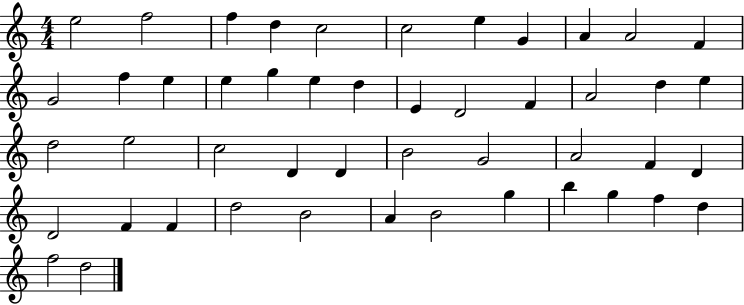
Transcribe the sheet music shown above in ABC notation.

X:1
T:
M:4/4
L:1/8
K:C
e4 f4 | f2 d2 c4 | c4 e2 G2 | A2 A4 F2 |
G4 f2 e2 | e2 g2 e2 d2 | E2 D4 F2 | A4 d2 e2 |
d4 e4 | c4 D2 D2 | B4 G4 | A4 F2 D2 |
D4 F2 F2 | d4 B4 | A2 B4 g2 | b2 g2 f2 d2 |
f4 d4 |]